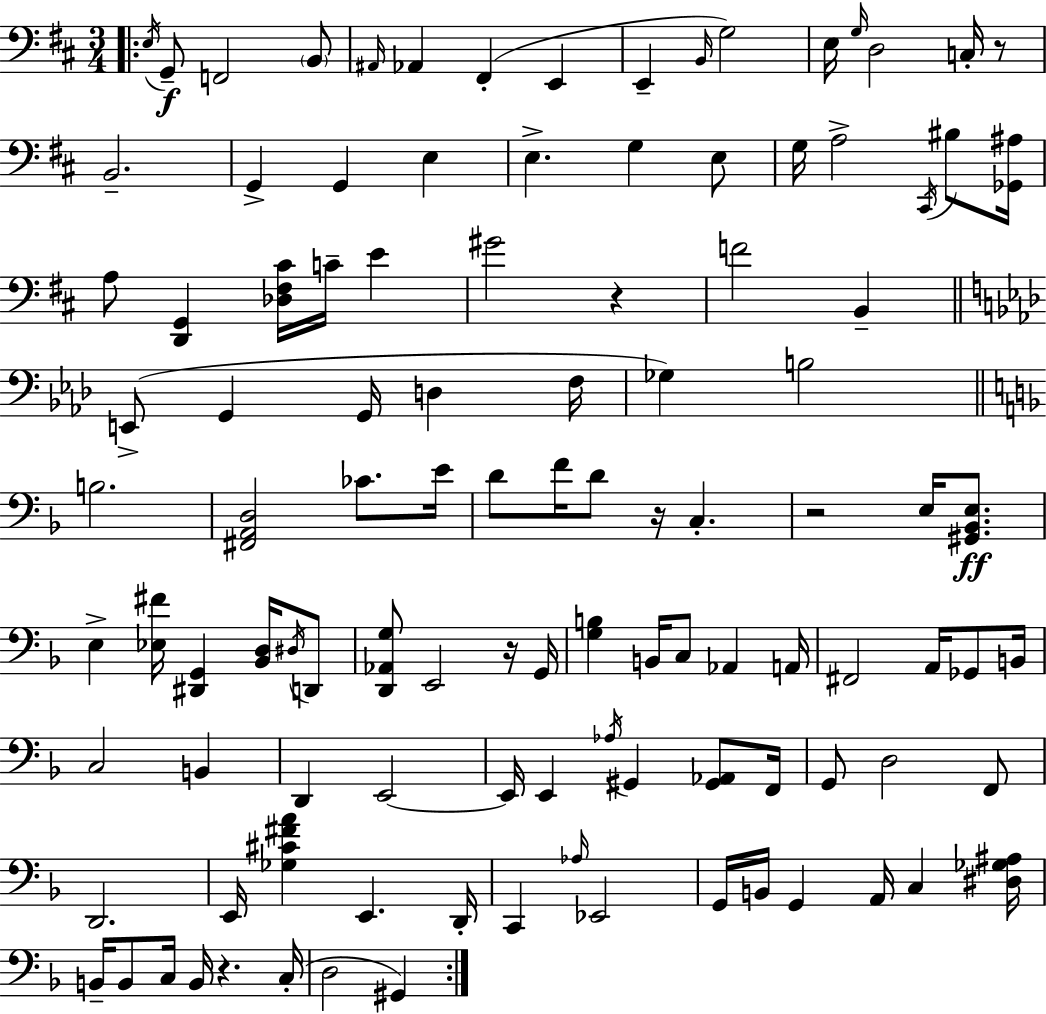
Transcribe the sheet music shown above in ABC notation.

X:1
T:
M:3/4
L:1/8
K:D clef=bass
|: {/E,/2} !f!!tenuto!G,, =F,,4 B,, | {^A,,/2} _A,,2 (.F,,2 E,,2 | !tenuto!E,,2 {B,,/2} G,4) | E,/2 {G,/2} D,4 .=C,/2 z |
!tenuto!B,,6 | !accent!G,,2 G,,2 E,2 | !accent!E,3 G,2 E, | G,/2 !accent!A,4 {/C,,/2} ^B, [_G,,^A,]/2 |
A, [D,,G,,]2 [_D,F,C]/2 !tenuto!=C/2 E2 | ^G4 z2 | =F4 !tenuto!B,,2 ||
K:Fm clef=bass
(!accent!=E,, G,,2 G,,/2 =D,2 F,/2 | _G,2) =B,4 ||
K:F clef=bass
=B,6 | [^F,,A,,D,]4 _C3/2 E/2 | D F/2 D z/2 .C,3 | z4 E,/2 !ff![^G,,B,,E,]3/2 |
!accent!E,2 [_E,^F]/2 [^D,,G,,]2 [B,,=D,]/2 {/^D,/2} =D,, | [D,,_A,,G,] E,,4 z/2 G,,/2 | [G,=B,]2 =B,,/2 C, _A,,2 =A,,/2 | ^F,,4 A,,/2 _G,, =B,,/2 |
C,4 =B,,2 | D,,2 E,,4- | E,,/2 E,,2 {/_A,/2} ^G,,2 [^G,,_A,,] F,,/2 | G,, D,4 F,, |
D,,6 | E,,/2 [_G,^C^FA]2 E,,3 .D,,/2 | C,,2 {_A,/2} _E,,4 | G,,/2 =B,,/2 G,,2 A,,/2 C,2 [^D,_G,^A,]/2 |
!tenuto!=B,,/2 =B,, C,/2 =B,,/2 z3 (.C,/2 | D,4 ^G,,2) :|